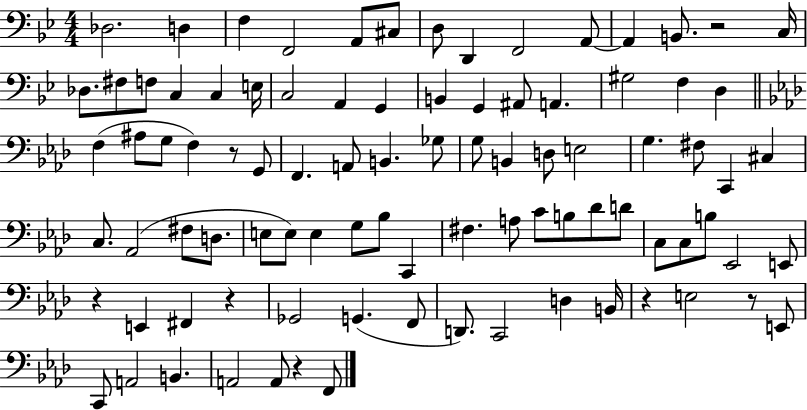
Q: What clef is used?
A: bass